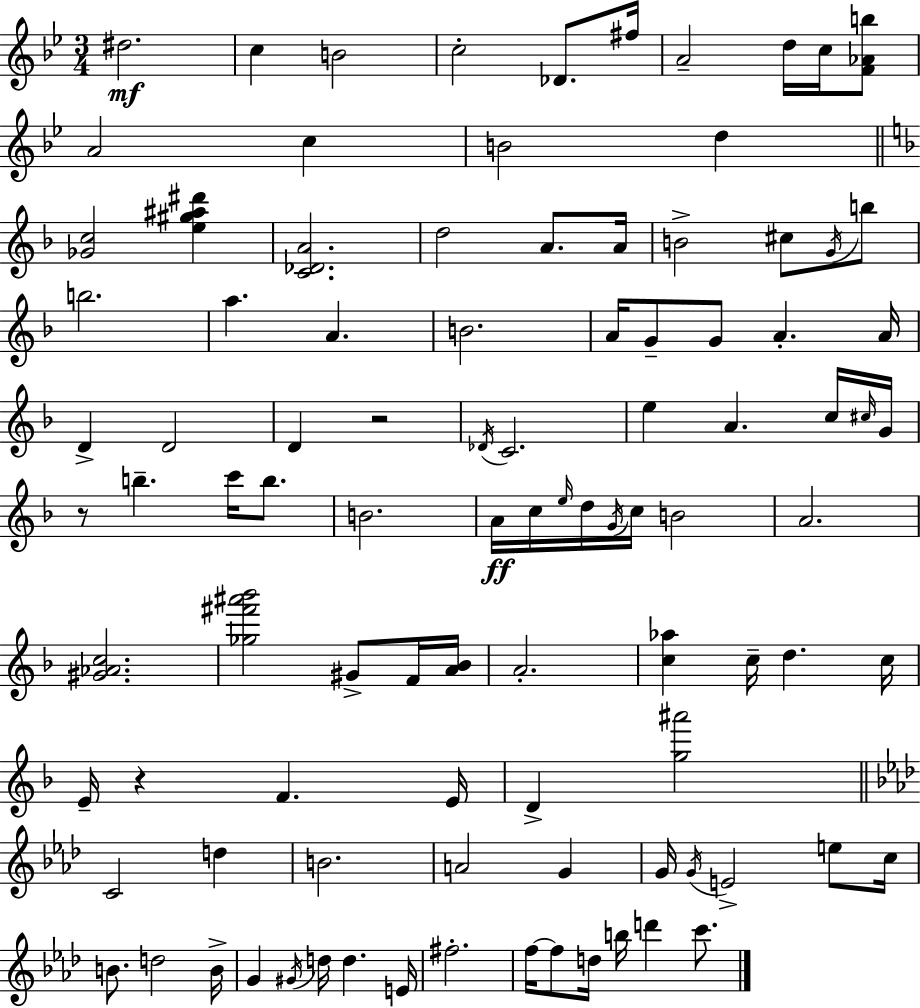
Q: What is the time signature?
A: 3/4